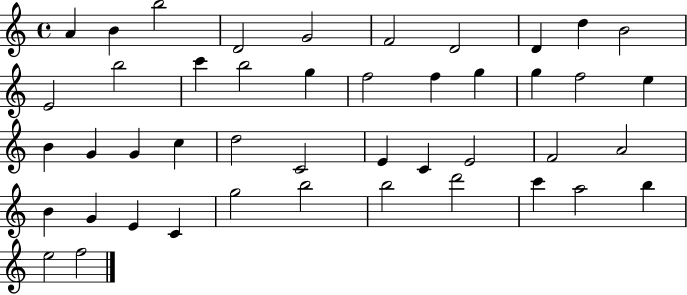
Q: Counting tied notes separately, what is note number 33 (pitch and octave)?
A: B4